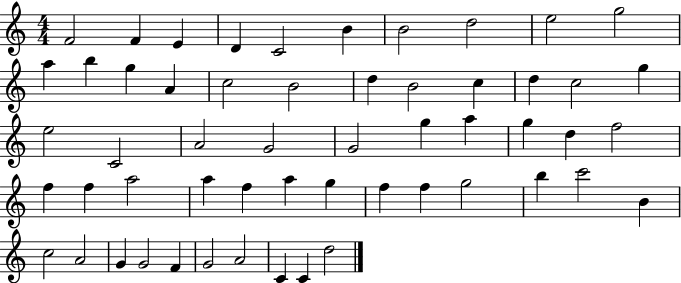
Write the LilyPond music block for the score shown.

{
  \clef treble
  \numericTimeSignature
  \time 4/4
  \key c \major
  f'2 f'4 e'4 | d'4 c'2 b'4 | b'2 d''2 | e''2 g''2 | \break a''4 b''4 g''4 a'4 | c''2 b'2 | d''4 b'2 c''4 | d''4 c''2 g''4 | \break e''2 c'2 | a'2 g'2 | g'2 g''4 a''4 | g''4 d''4 f''2 | \break f''4 f''4 a''2 | a''4 f''4 a''4 g''4 | f''4 f''4 g''2 | b''4 c'''2 b'4 | \break c''2 a'2 | g'4 g'2 f'4 | g'2 a'2 | c'4 c'4 d''2 | \break \bar "|."
}